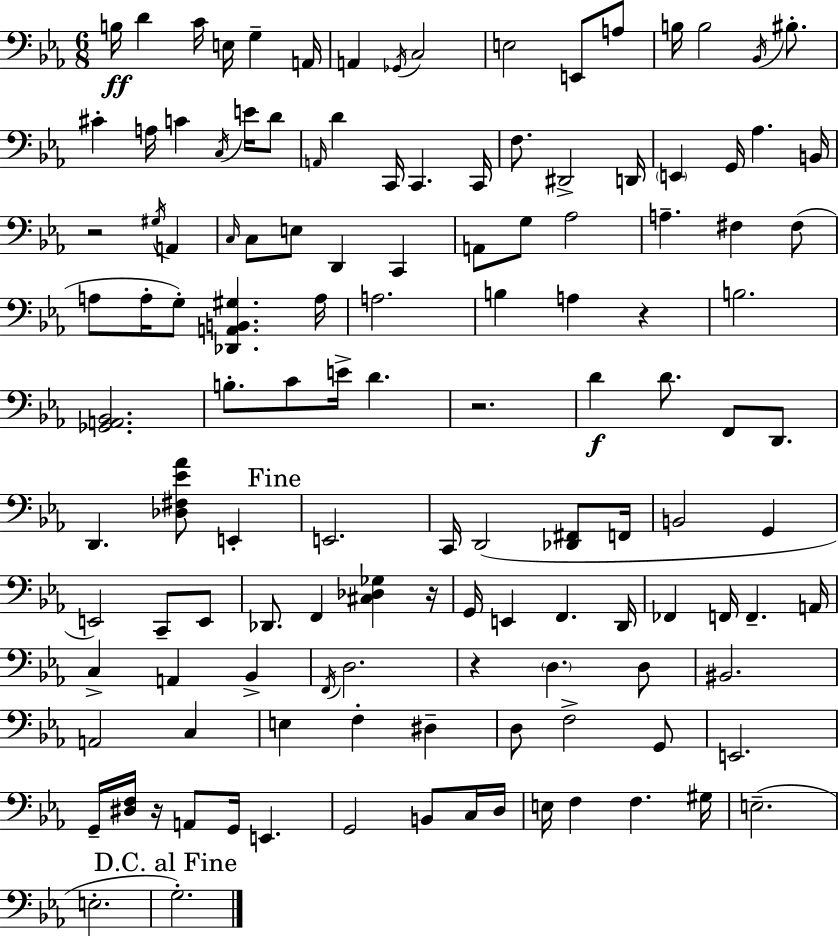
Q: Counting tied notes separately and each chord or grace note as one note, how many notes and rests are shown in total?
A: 128